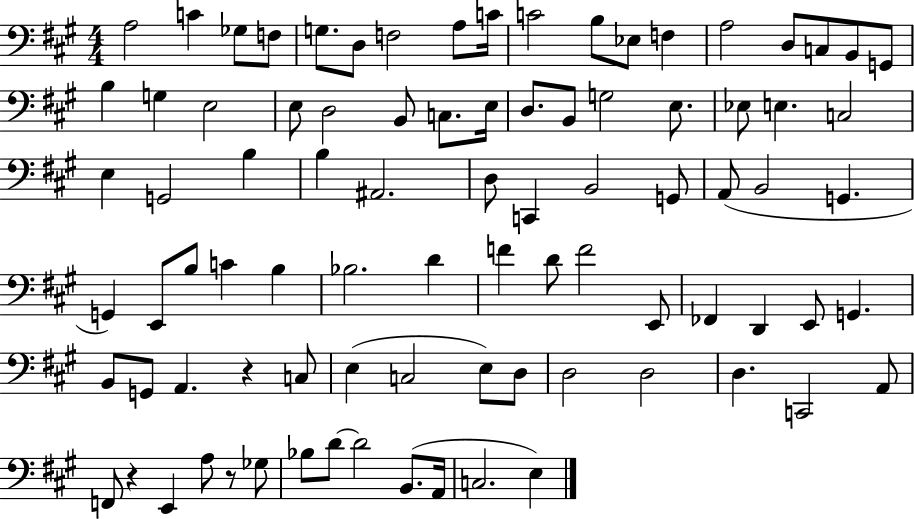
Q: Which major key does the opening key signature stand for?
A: A major